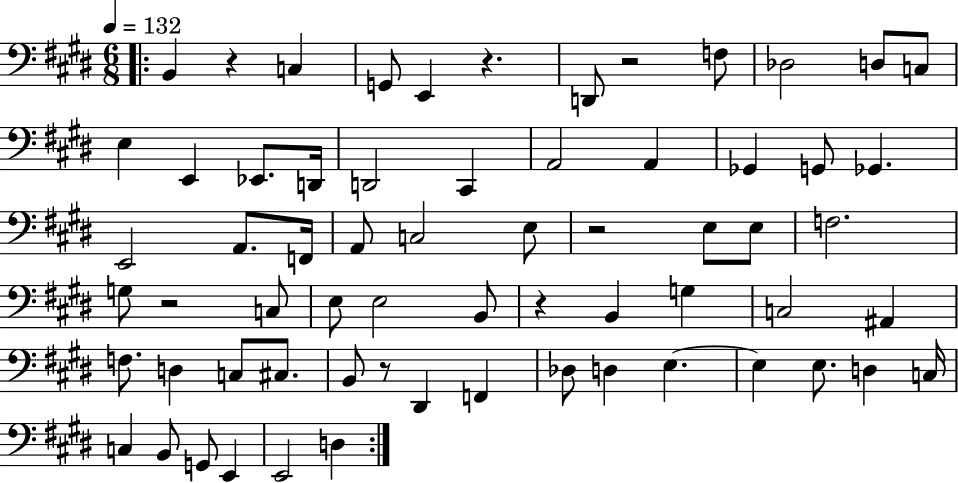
B2/q R/q C3/q G2/e E2/q R/q. D2/e R/h F3/e Db3/h D3/e C3/e E3/q E2/q Eb2/e. D2/s D2/h C#2/q A2/h A2/q Gb2/q G2/e Gb2/q. E2/h A2/e. F2/s A2/e C3/h E3/e R/h E3/e E3/e F3/h. G3/e R/h C3/e E3/e E3/h B2/e R/q B2/q G3/q C3/h A#2/q F3/e. D3/q C3/e C#3/e. B2/e R/e D#2/q F2/q Db3/e D3/q E3/q. E3/q E3/e. D3/q C3/s C3/q B2/e G2/e E2/q E2/h D3/q